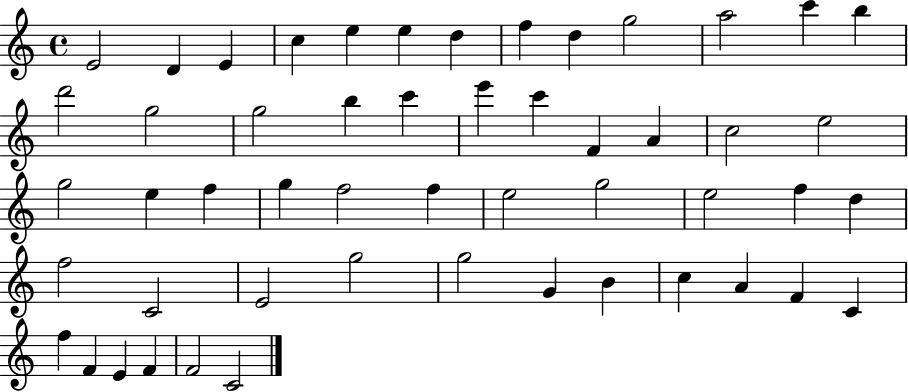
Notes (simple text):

E4/h D4/q E4/q C5/q E5/q E5/q D5/q F5/q D5/q G5/h A5/h C6/q B5/q D6/h G5/h G5/h B5/q C6/q E6/q C6/q F4/q A4/q C5/h E5/h G5/h E5/q F5/q G5/q F5/h F5/q E5/h G5/h E5/h F5/q D5/q F5/h C4/h E4/h G5/h G5/h G4/q B4/q C5/q A4/q F4/q C4/q F5/q F4/q E4/q F4/q F4/h C4/h